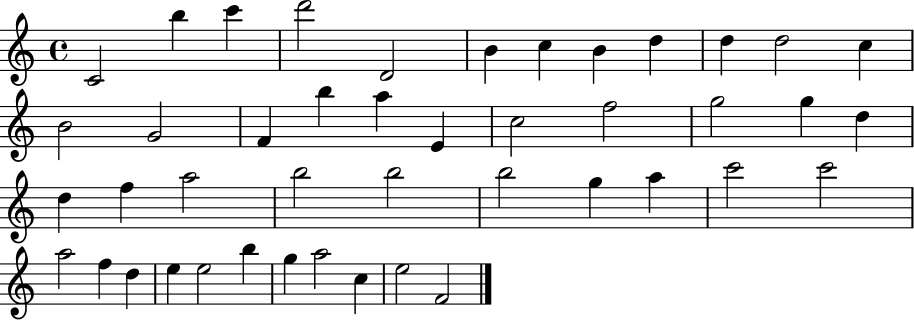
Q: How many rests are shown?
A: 0